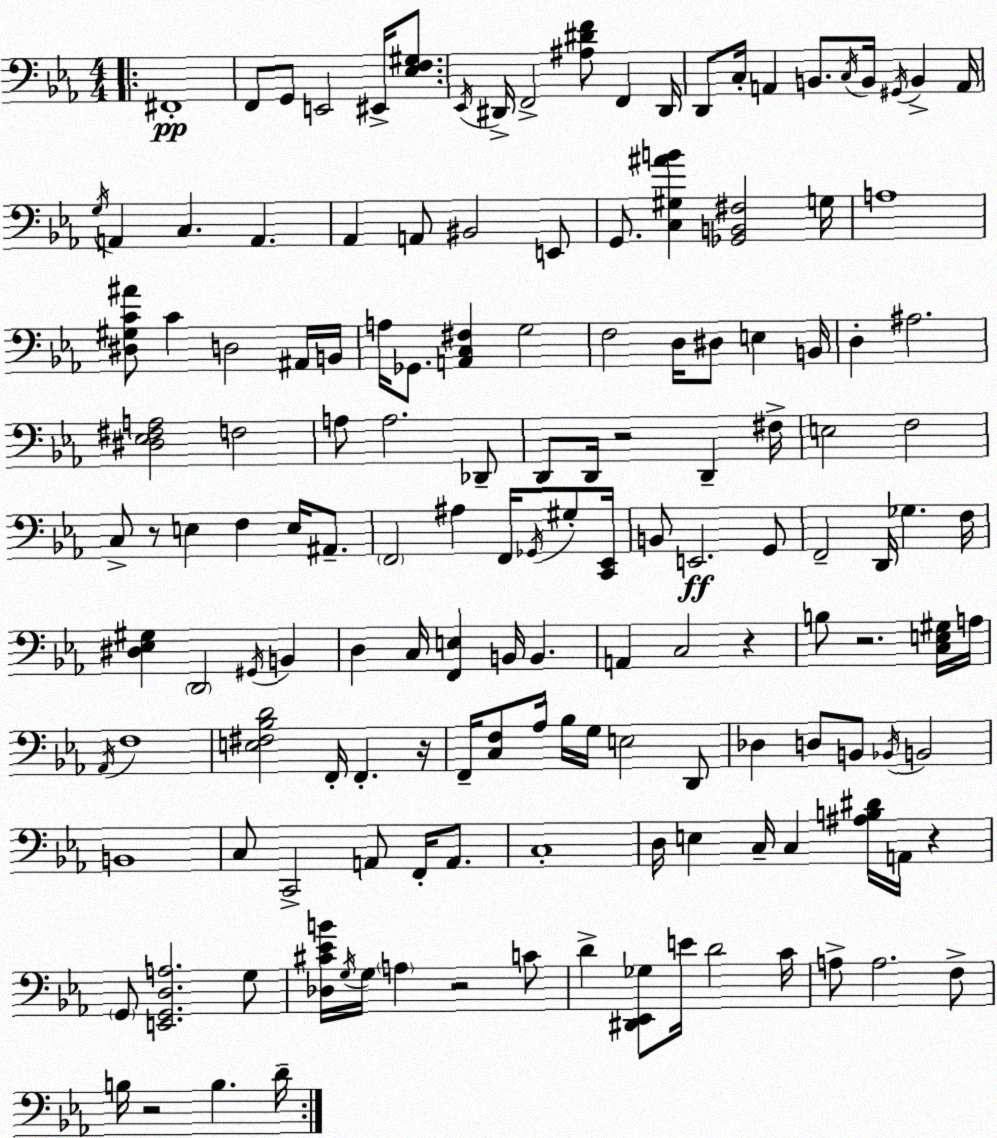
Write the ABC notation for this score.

X:1
T:
M:4/4
L:1/8
K:Cm clef=bass
|: !pp!.^F,,8 | F,, G,, =E,,4 !accent!^E,,/2 [_E,F,^G,]3/2 | {/E,,/2} !accent!^D,,/2 !accent!F,,4 [^A,^DF] F,,2 ^D,,/2 | D,, .C,/2 =A,,2 =B,,3/2 {/C,/2} =B,,/2 {/^G,,/2} !accent!=B,,2 =A,,/2 |
{/G,/2} =A,,2 C,3 =A,,3 | A,,2 =A,, ^B,,4 =E,, | G,,3/2 [C,^G,^A=B]2 [_G,,=B,,^F,]4 =G,/2 | =A,8 |
[^D,^G,C^A] C2 =D,4 ^A,,/2 =B,,/2 | =A,/2 _G,,3/2 [=A,,C,^F,]2 =G,4 | F,4 D,/2 ^D, =E,2 =B,,/2 | .D,2 ^A,6 |
[^D,E,^F,=A,]4 =F,4 | =A, =A,6 !tenuto!_D,, | D,, D,,/2 z4 !tenuto!D,,2 !accent!^F,/2 | =E,4 F,4 |
!accent!C, z =E,2 F,2 =E,/2 !tenuto!^A,,3/2 | F,,4 ^A,2 F,,/2 {/_G,,/2} .^G, [C,,E,,]/2 | =B,, !ff!=E,,6 G,, | !tenuto!F,,4 D,,/2 _G,3 F,/2 |
[^D,E,^G,]2 =D,,4 {/^G,,/2} =B,,2 | D,2 C,/2 [F,,=E,]2 =B,,/2 =B,,3 | =A,,2 C,4 z2 | =B, z6 [C,=E,^G,]/2 =A,/2 |
{/A,,/2} F,8 | [=E,^F,B,D]4 .=F,,/2 .=F,,3 z/2 | !tenuto!F,,/2 [C,F,] A,/2 B,/2 G,/2 =E,4 D,, | _D,2 =D, =B,, {/_B,,/2} =B,,4 |
=B,,8 | C, !accent!C,,4 =A,, .F,,/2 =A,,3/2 | .C,8 | D,/2 =E,2 !tenuto!C,/2 C,2 [^A,=B,^D]/2 =A,,/2 z2 |
G,, [=E,,G,,D,=A,]6 G, | [_D,^CE=B]/2 {/G,/2} G,/2 =A,2 z4 =C | !accent!D2 [^D,,E,,_G,] =E/2 =D4 C/2 | !accent!=A, =A,6 !accent!F, |
=B,/2 z4 =B,3 !tenuto!D/2 :|